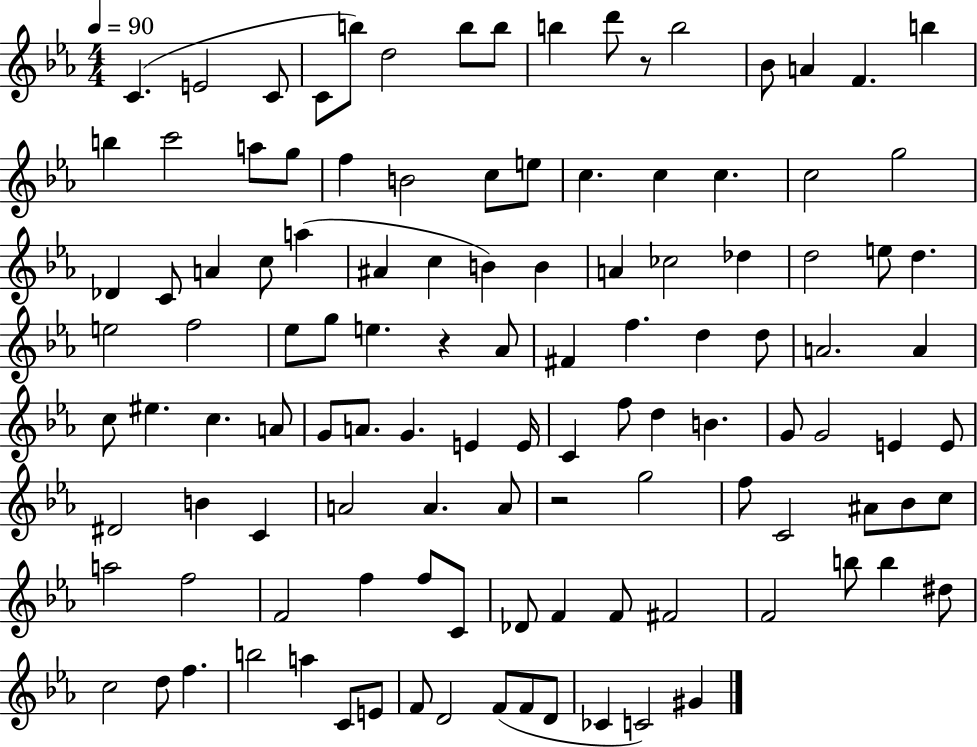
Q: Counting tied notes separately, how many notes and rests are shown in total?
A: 116